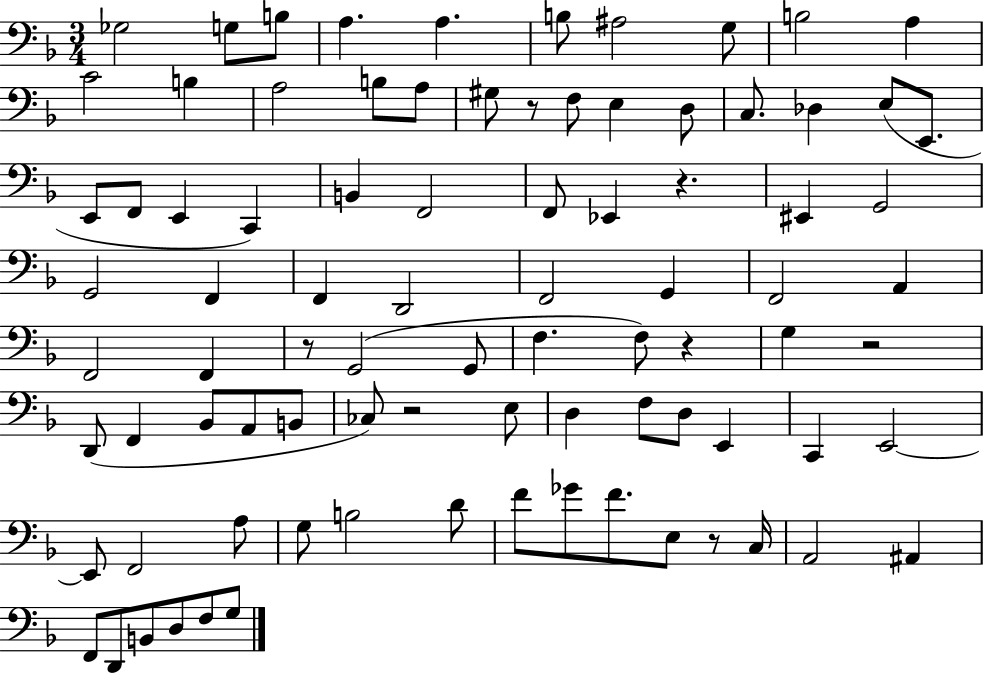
Gb3/h G3/e B3/e A3/q. A3/q. B3/e A#3/h G3/e B3/h A3/q C4/h B3/q A3/h B3/e A3/e G#3/e R/e F3/e E3/q D3/e C3/e. Db3/q E3/e E2/e. E2/e F2/e E2/q C2/q B2/q F2/h F2/e Eb2/q R/q. E#2/q G2/h G2/h F2/q F2/q D2/h F2/h G2/q F2/h A2/q F2/h F2/q R/e G2/h G2/e F3/q. F3/e R/q G3/q R/h D2/e F2/q Bb2/e A2/e B2/e Cb3/e R/h E3/e D3/q F3/e D3/e E2/q C2/q E2/h E2/e F2/h A3/e G3/e B3/h D4/e F4/e Gb4/e F4/e. E3/e R/e C3/s A2/h A#2/q F2/e D2/e B2/e D3/e F3/e G3/e